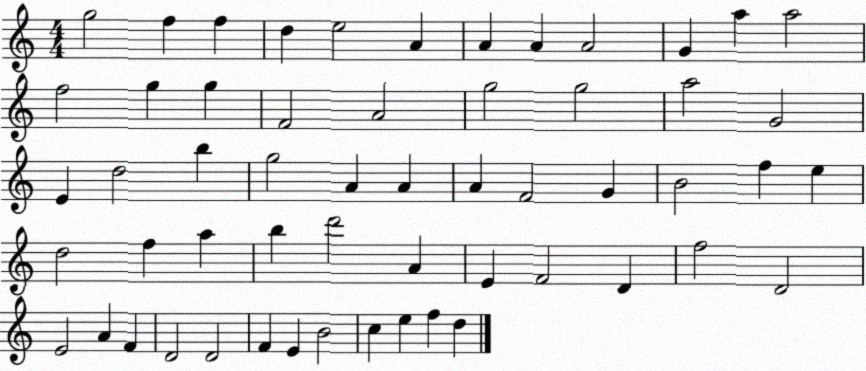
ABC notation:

X:1
T:
M:4/4
L:1/8
K:C
g4 f2 f2 | d2 e4 A2 | A2 A2 A4 | G2 a2 a4 |
f4 g2 g2 | F4 A4 | g4 g4 | a4 G4 |
E2 d4 b2 | g4 A2 A2 | A2 F4 G2 | B4 f2 e2 |
d4 f2 a2 | b2 d'4 A2 | E2 F4 D2 | f4 D4 |
E4 A2 F2 | D4 D4 | F2 E2 B4 | c2 e2 f2 d2 |]